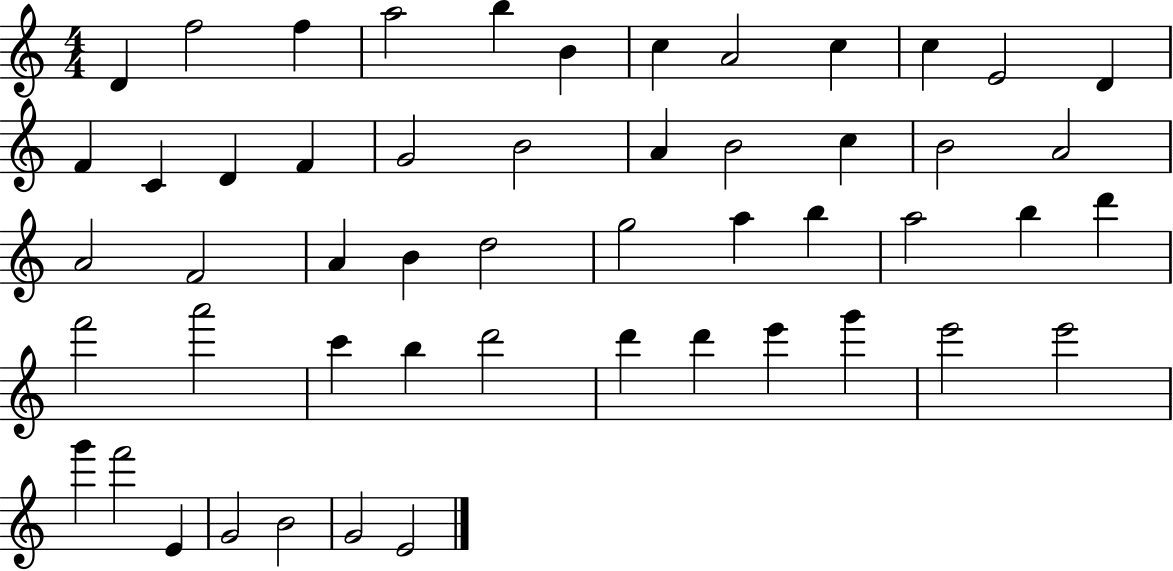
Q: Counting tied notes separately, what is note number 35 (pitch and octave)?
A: F6